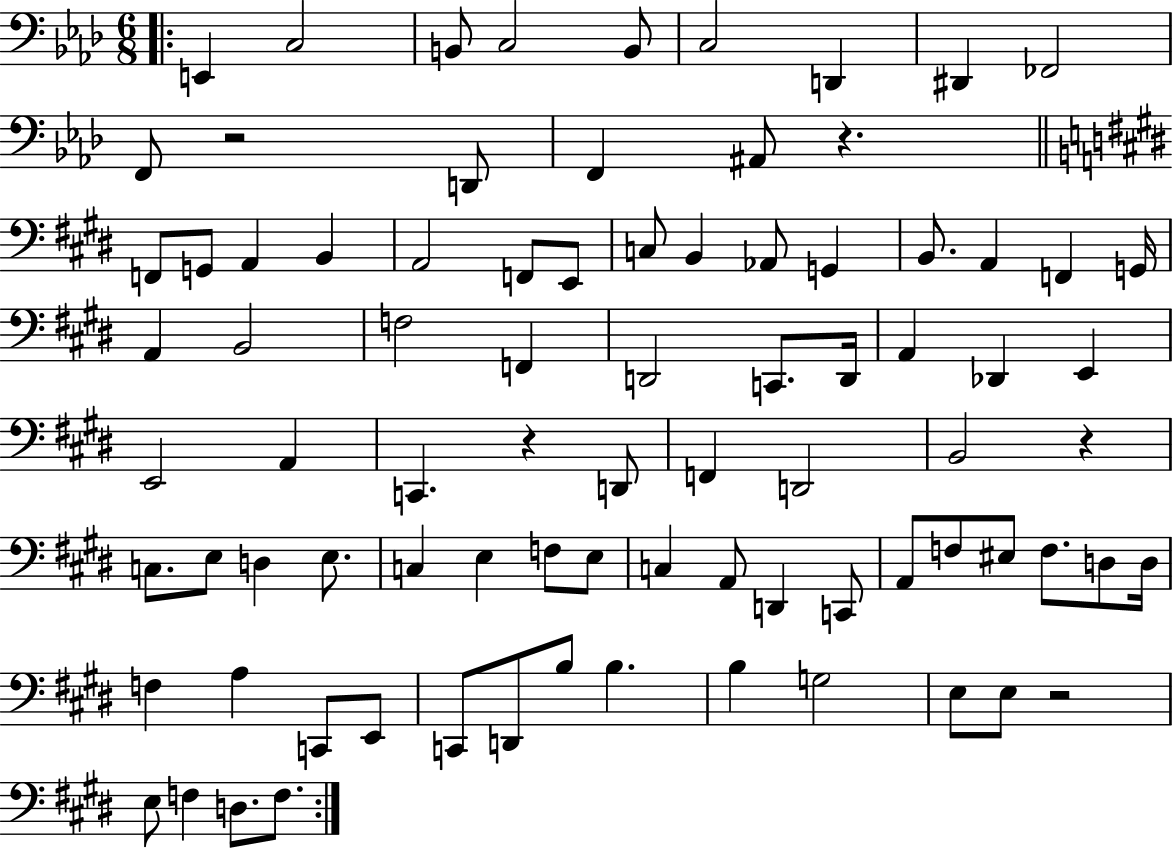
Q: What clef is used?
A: bass